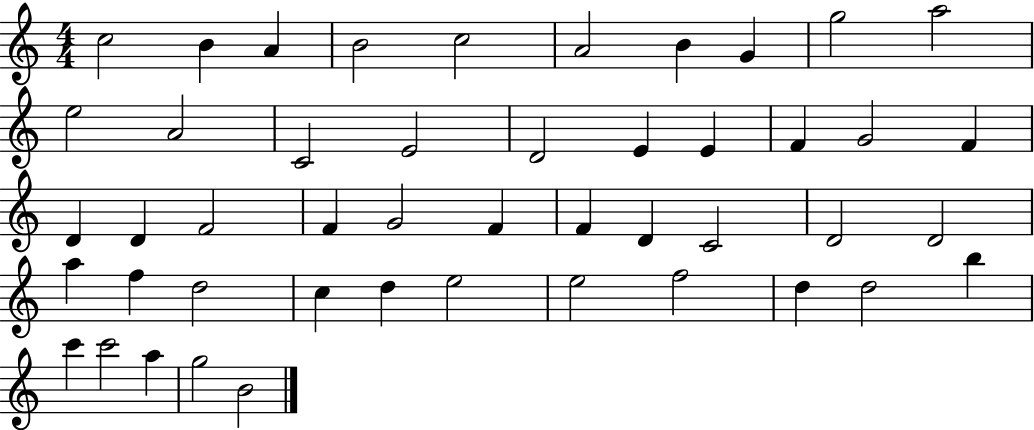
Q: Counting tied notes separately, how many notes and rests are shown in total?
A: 47